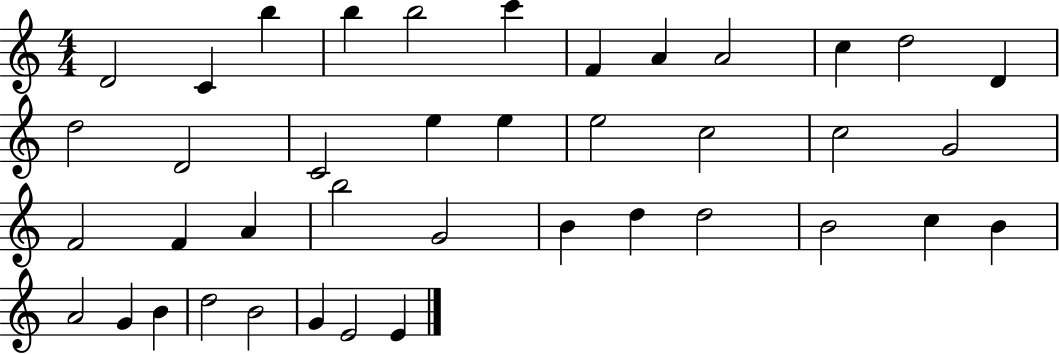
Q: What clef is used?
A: treble